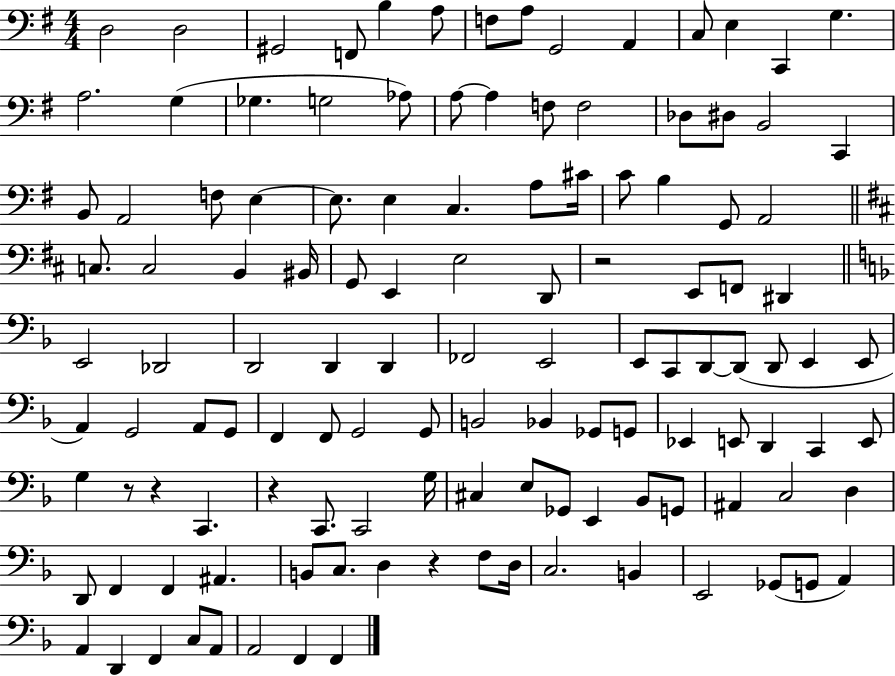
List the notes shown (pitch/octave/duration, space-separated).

D3/h D3/h G#2/h F2/e B3/q A3/e F3/e A3/e G2/h A2/q C3/e E3/q C2/q G3/q. A3/h. G3/q Gb3/q. G3/h Ab3/e A3/e A3/q F3/e F3/h Db3/e D#3/e B2/h C2/q B2/e A2/h F3/e E3/q E3/e. E3/q C3/q. A3/e C#4/s C4/e B3/q G2/e A2/h C3/e. C3/h B2/q B#2/s G2/e E2/q E3/h D2/e R/h E2/e F2/e D#2/q E2/h Db2/h D2/h D2/q D2/q Fb2/h E2/h E2/e C2/e D2/e D2/e D2/e E2/q E2/e A2/q G2/h A2/e G2/e F2/q F2/e G2/h G2/e B2/h Bb2/q Gb2/e G2/e Eb2/q E2/e D2/q C2/q E2/e G3/q R/e R/q C2/q. R/q C2/e. C2/h G3/s C#3/q E3/e Gb2/e E2/q Bb2/e G2/e A#2/q C3/h D3/q D2/e F2/q F2/q A#2/q. B2/e C3/e. D3/q R/q F3/e D3/s C3/h. B2/q E2/h Gb2/e G2/e A2/q A2/q D2/q F2/q C3/e A2/e A2/h F2/q F2/q